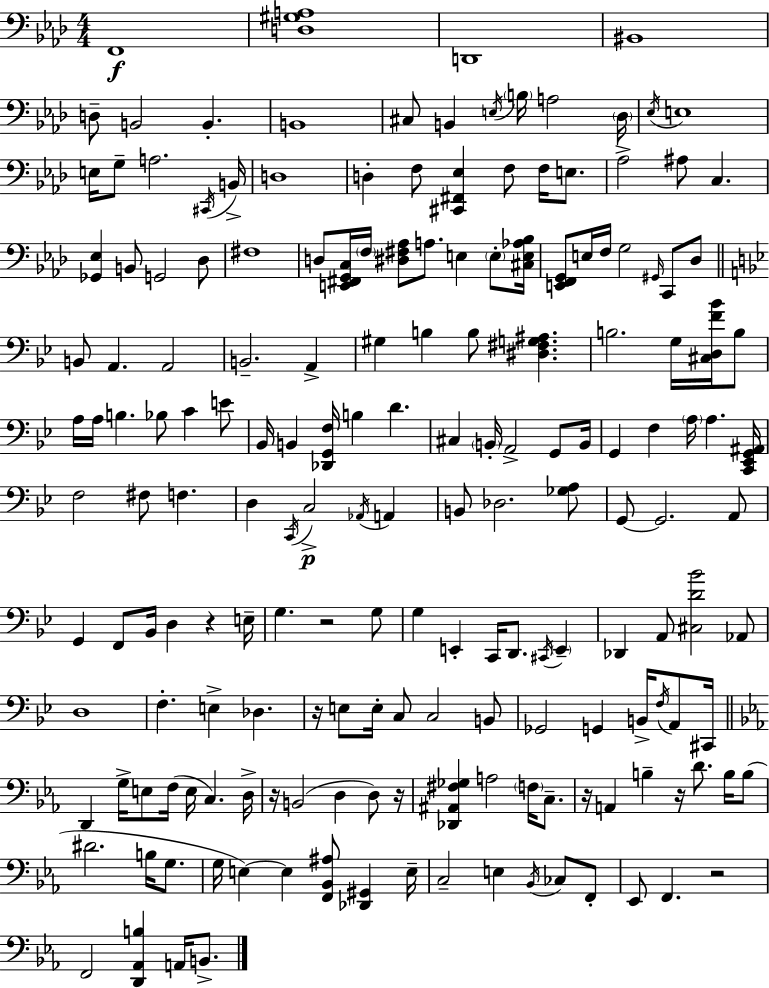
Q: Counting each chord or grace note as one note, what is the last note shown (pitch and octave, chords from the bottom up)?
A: B2